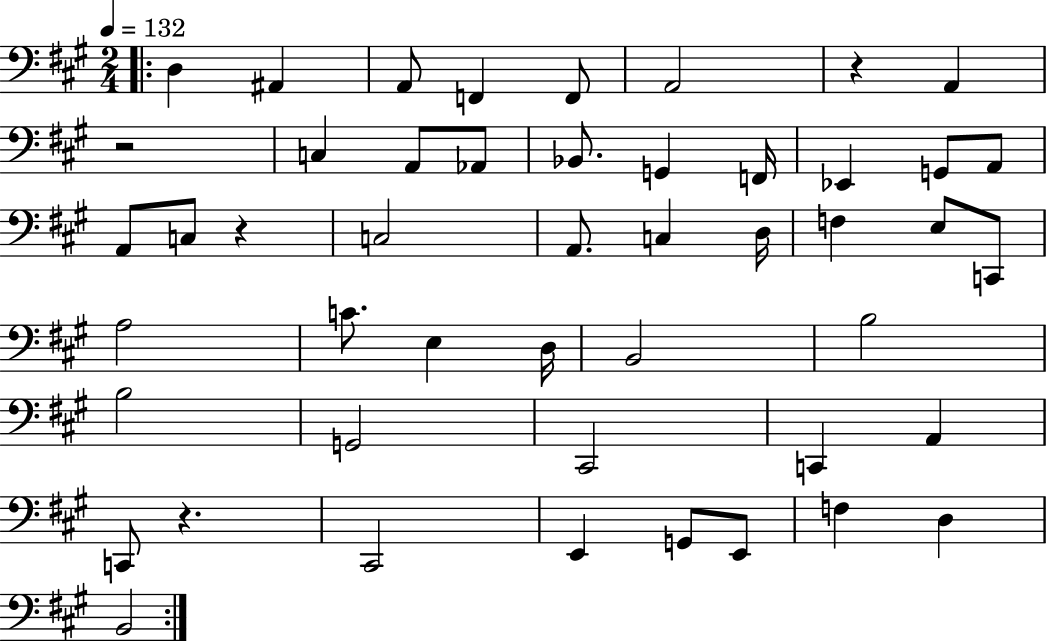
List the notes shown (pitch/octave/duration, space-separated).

D3/q A#2/q A2/e F2/q F2/e A2/h R/q A2/q R/h C3/q A2/e Ab2/e Bb2/e. G2/q F2/s Eb2/q G2/e A2/e A2/e C3/e R/q C3/h A2/e. C3/q D3/s F3/q E3/e C2/e A3/h C4/e. E3/q D3/s B2/h B3/h B3/h G2/h C#2/h C2/q A2/q C2/e R/q. C#2/h E2/q G2/e E2/e F3/q D3/q B2/h